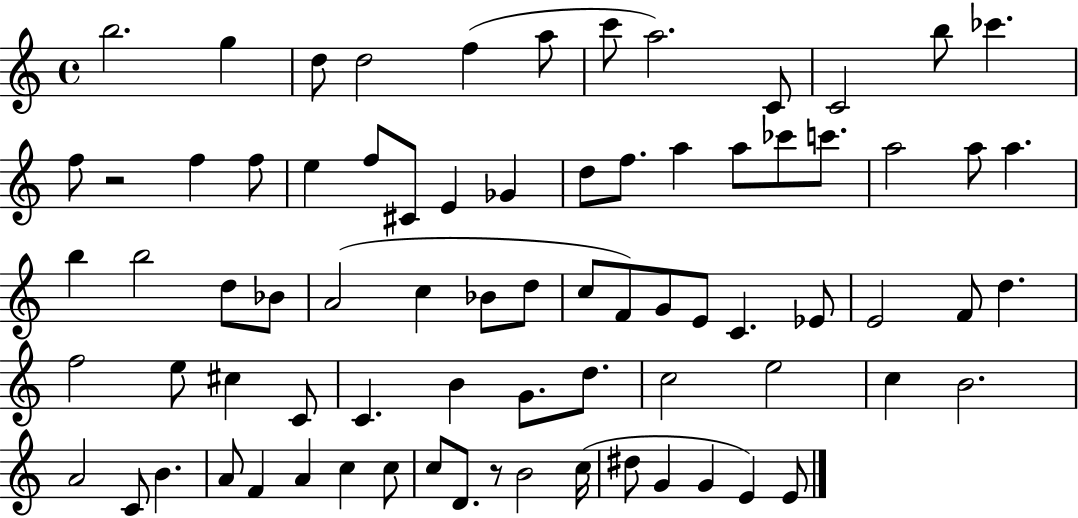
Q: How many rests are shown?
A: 2